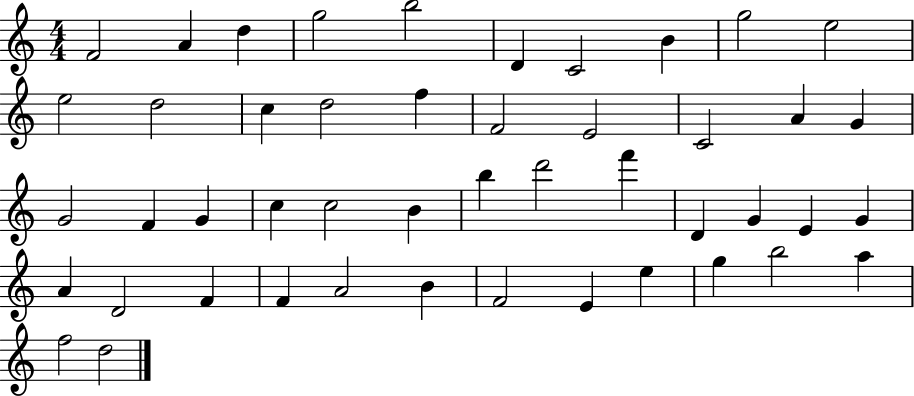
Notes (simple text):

F4/h A4/q D5/q G5/h B5/h D4/q C4/h B4/q G5/h E5/h E5/h D5/h C5/q D5/h F5/q F4/h E4/h C4/h A4/q G4/q G4/h F4/q G4/q C5/q C5/h B4/q B5/q D6/h F6/q D4/q G4/q E4/q G4/q A4/q D4/h F4/q F4/q A4/h B4/q F4/h E4/q E5/q G5/q B5/h A5/q F5/h D5/h